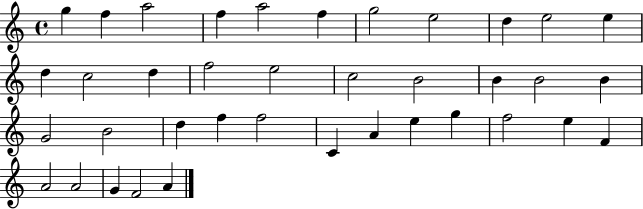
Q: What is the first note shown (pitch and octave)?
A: G5